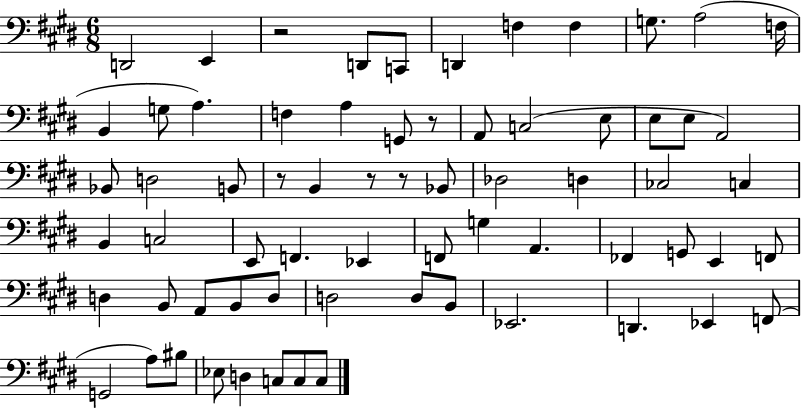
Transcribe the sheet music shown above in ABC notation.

X:1
T:
M:6/8
L:1/8
K:E clef=bass
=D,,4 E,,2 | z4 =D,, =C,, | =D,,2 =F,2 =F,2 | =G,3/2 (A,4 =F,/2 |
B,,2 =G, A,3) | =F,2 A,2 =G,, z | A,, (=C,4 E, | E, E, A,,4) |
_B,, =D,4 =B,, | z B,,2 z z _B,, | _D,4 =D,2 | _C,4 =C,2 |
B,,2 =C,4 | E,, =F,,3 _E,,2 | =F,, =G,2 A,,3 | _F,,2 =G,, E,,2 =F,, |
=D,2 B,, A,, B,, =D, | =D,4 =D, B,, | _E,,6 | =D,,3 _E,,2 (=F,, |
=G,,4 A,) ^B, | _E, =D,2 =C, =C, =C, |]